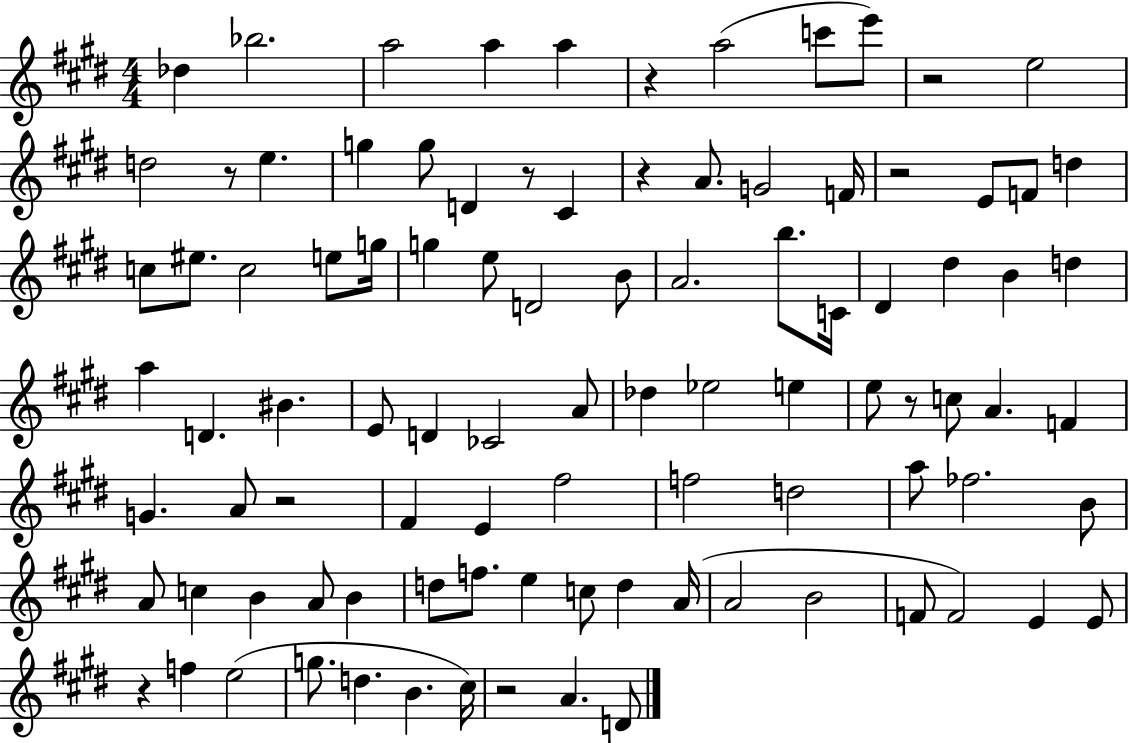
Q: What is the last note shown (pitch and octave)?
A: D4